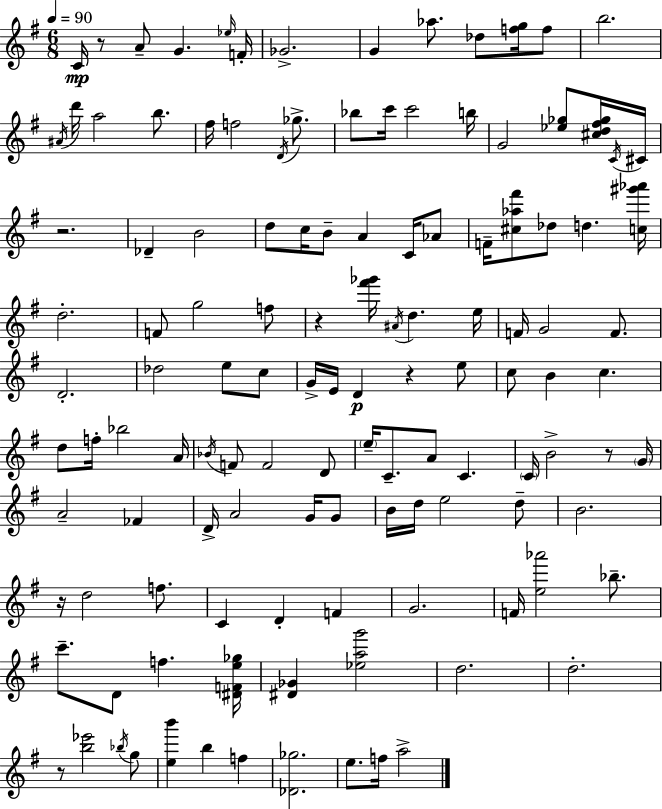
C4/s R/e A4/e G4/q. {Eb5/s} F4/s Gb4/h. G4/q Ab5/e. Db5/e [F5,G5]/s F5/e B5/h. {A#4/s} D6/s A5/h B5/e. F#5/s F5/h {D4/s} Gb5/e. Bb5/e C6/s C6/h B5/s G4/h [Eb5,Gb5]/e [C#5,D5,F#5,Gb5]/s {C4/s} C#4/s R/h. Db4/q B4/h D5/e C5/s B4/e A4/q C4/s Ab4/e F4/s [C#5,Ab5,F#6]/e Db5/e D5/q. [C5,G#6,Ab6]/s D5/h. F4/e G5/h F5/e R/q [F#6,Gb6]/s {A#4/s} D5/q. E5/s F4/s G4/h F4/e. D4/h. Db5/h E5/e C5/e G4/s E4/s D4/q R/q E5/e C5/e B4/q C5/q. D5/e F5/s Bb5/h A4/s {Bb4/s} F4/e F4/h D4/e E5/s C4/e. A4/e C4/q. C4/s B4/h R/e G4/s A4/h Fb4/q D4/s A4/h G4/s G4/e B4/s D5/s E5/h D5/e B4/h. R/s D5/h F5/e. C4/q D4/q F4/q G4/h. F4/s [E5,Ab6]/h Bb5/e. C6/e. D4/e F5/q. [D#4,F4,E5,Gb5]/s [D#4,Gb4]/q [Eb5,A5,G6]/h D5/h. D5/h. R/e [B5,Eb6]/h {Bb5/s} G5/e [E5,B6]/q B5/q F5/q [Db4,Gb5]/h. E5/e. F5/s A5/h